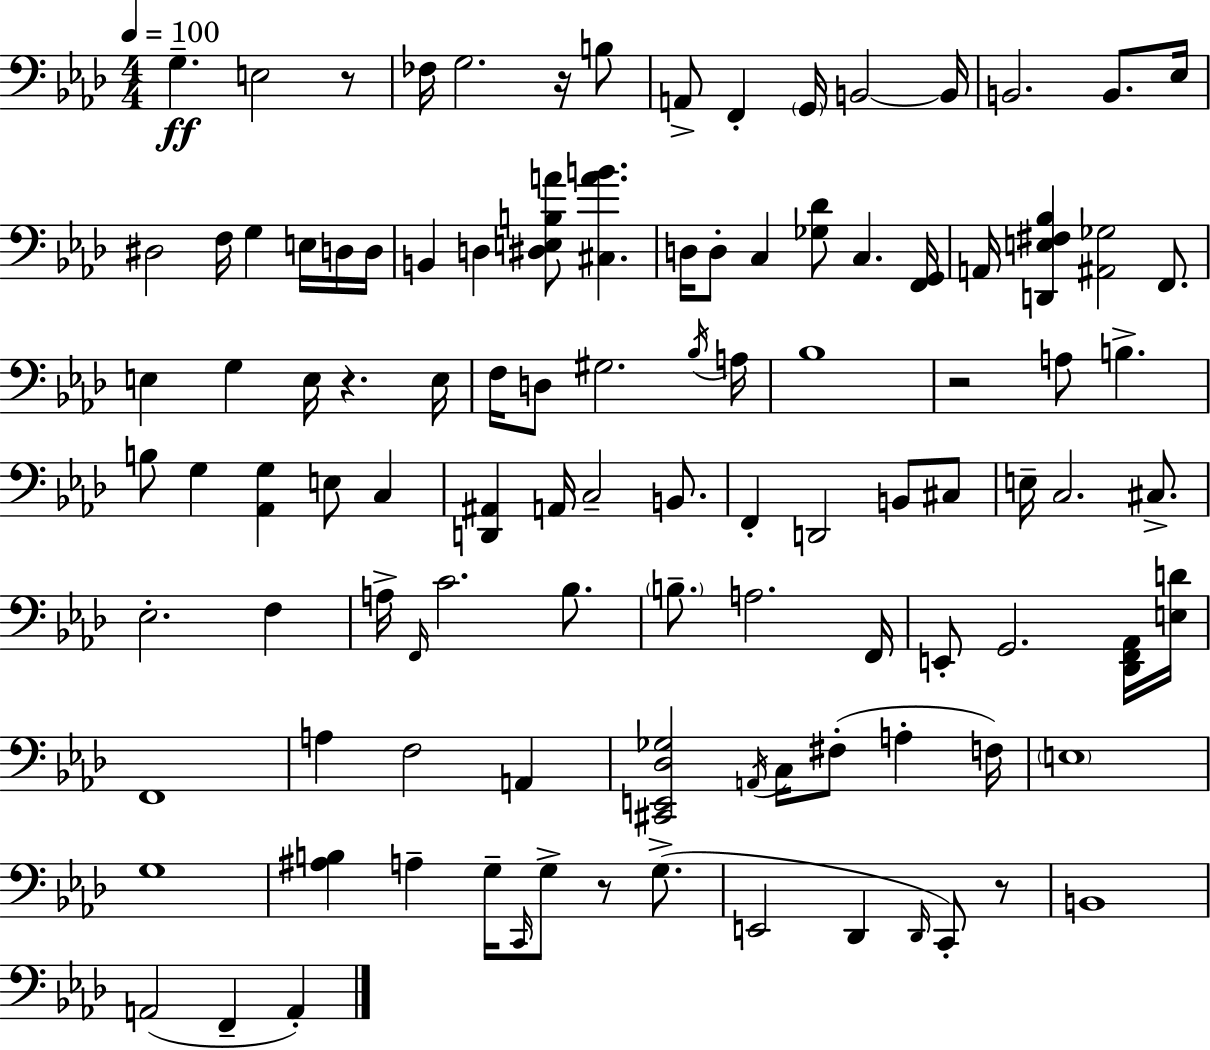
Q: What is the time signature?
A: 4/4